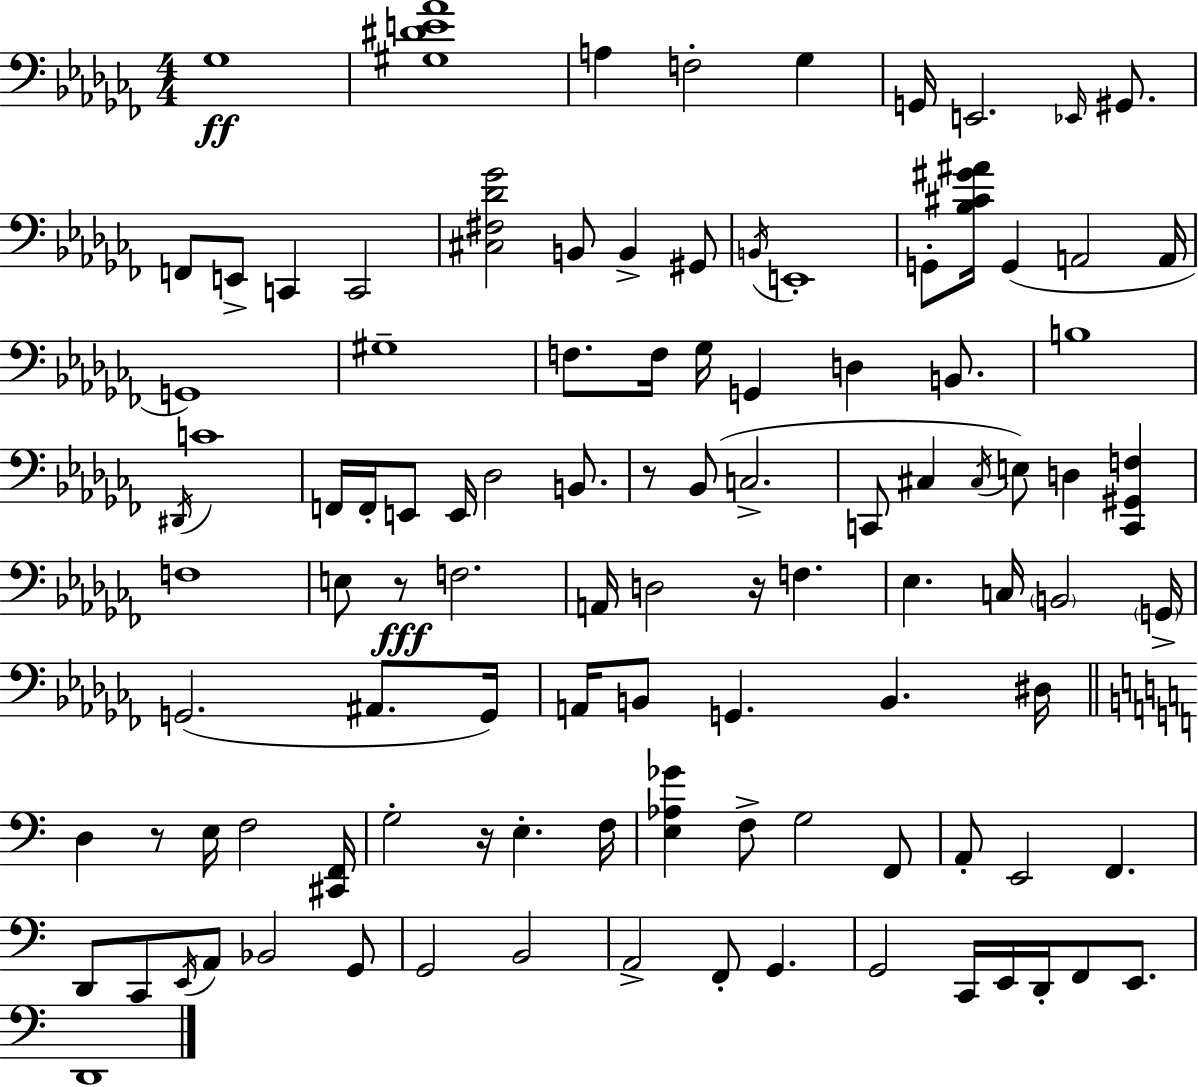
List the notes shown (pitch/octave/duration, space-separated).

Gb3/w [G#3,D#4,E4,Ab4]/w A3/q F3/h Gb3/q G2/s E2/h. {Eb2/s} G#2/e. F2/e E2/e C2/q C2/h [C#3,F#3,Db4,Gb4]/h B2/e B2/q G#2/e {B2/s} E2/w G2/e [Bb3,C#4,G#4,A#4]/s G2/q A2/h A2/s G2/w G#3/w F3/e. F3/s Gb3/s G2/q D3/q B2/e. B3/w {D#2/s} C4/w F2/s F2/s E2/e E2/s Db3/h B2/e. R/e Bb2/e C3/h. C2/e C#3/q {C#3/s} E3/e D3/q [C2,G#2,F3]/q F3/w E3/e R/e F3/h. A2/s D3/h R/s F3/q. Eb3/q. C3/s B2/h G2/s G2/h. A#2/e. G2/s A2/s B2/e G2/q. B2/q. D#3/s D3/q R/e E3/s F3/h [C#2,F2]/s G3/h R/s E3/q. F3/s [E3,Ab3,Gb4]/q F3/e G3/h F2/e A2/e E2/h F2/q. D2/e C2/e {E2/s} A2/e Bb2/h G2/e G2/h B2/h A2/h F2/e G2/q. G2/h C2/s E2/s D2/s F2/e E2/e. D2/w